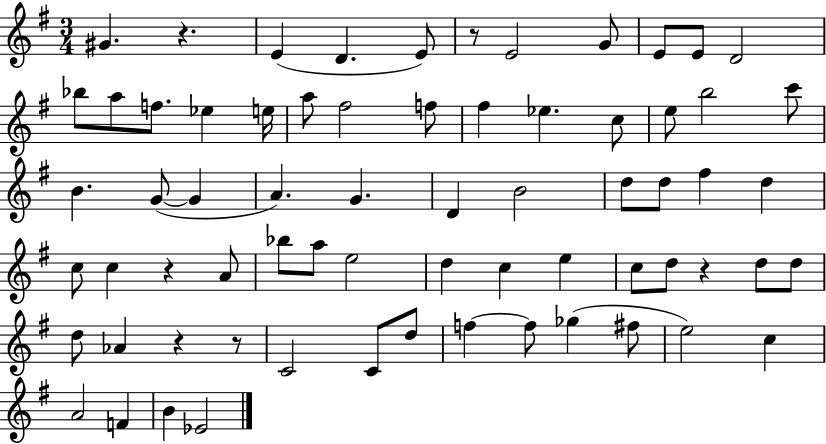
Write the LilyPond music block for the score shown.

{
  \clef treble
  \numericTimeSignature
  \time 3/4
  \key g \major
  gis'4. r4. | e'4( d'4. e'8) | r8 e'2 g'8 | e'8 e'8 d'2 | \break bes''8 a''8 f''8. ees''4 e''16 | a''8 fis''2 f''8 | fis''4 ees''4. c''8 | e''8 b''2 c'''8 | \break b'4. g'8~( g'4 | a'4.) g'4. | d'4 b'2 | d''8 d''8 fis''4 d''4 | \break c''8 c''4 r4 a'8 | bes''8 a''8 e''2 | d''4 c''4 e''4 | c''8 d''8 r4 d''8 d''8 | \break d''8 aes'4 r4 r8 | c'2 c'8 d''8 | f''4~ f''8 ges''4( fis''8 | e''2) c''4 | \break a'2 f'4 | b'4 ees'2 | \bar "|."
}